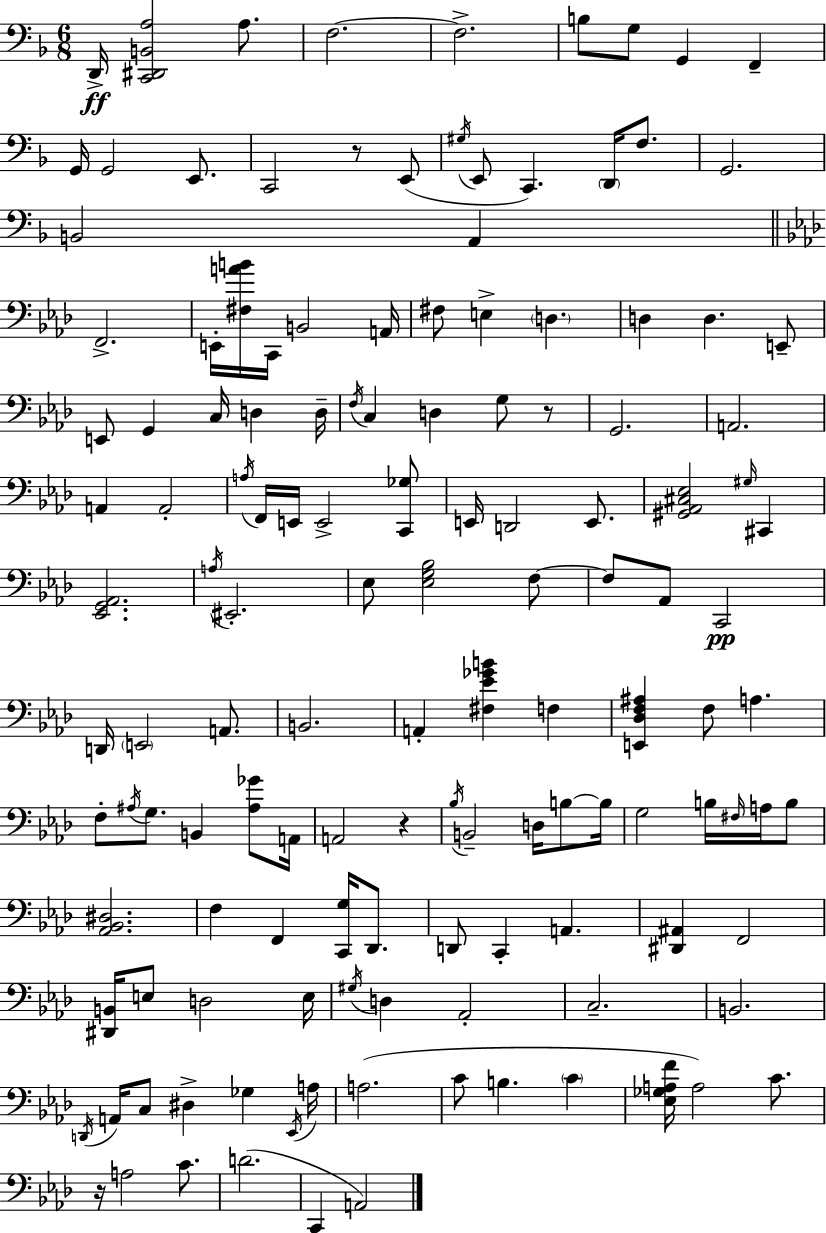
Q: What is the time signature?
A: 6/8